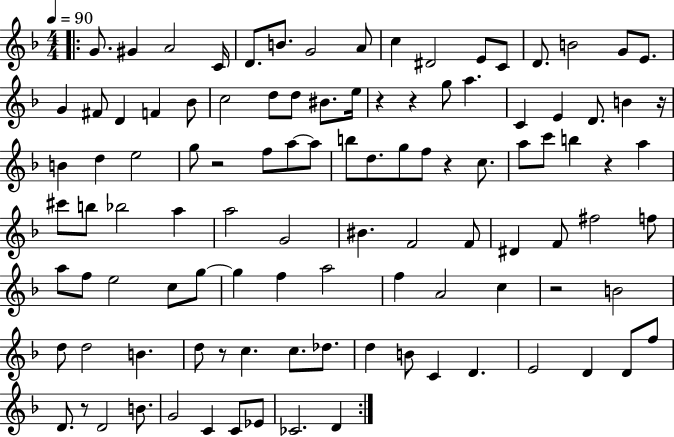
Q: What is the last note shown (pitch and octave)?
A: D4